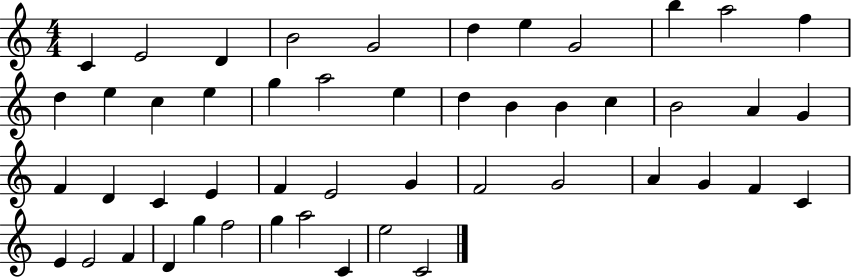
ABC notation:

X:1
T:
M:4/4
L:1/8
K:C
C2 E4 D2 | B4 G4 | d2 e2 G4 | b2 a4 f2 |
d2 e2 c2 e2 | g2 a4 e2 | d2 B2 B2 c2 | B4 A2 G2 |
F2 D2 C2 E2 | F2 E4 G2 | F4 G4 | A2 G2 F2 C2 |
E2 E4 F2 | D2 g2 f4 | g2 a4 C2 | e4 C4 |]